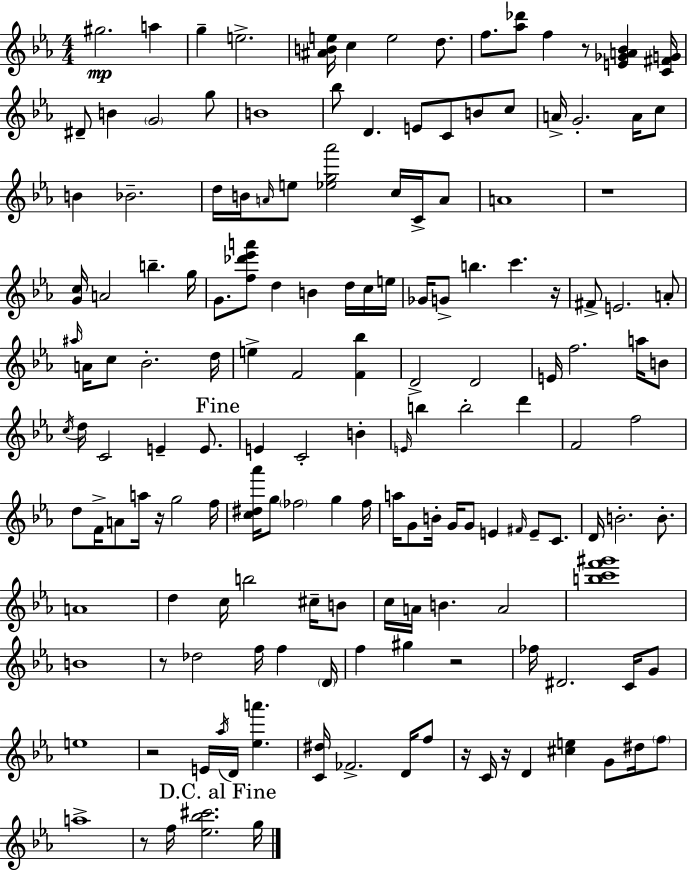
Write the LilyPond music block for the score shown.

{
  \clef treble
  \numericTimeSignature
  \time 4/4
  \key c \minor
  gis''2.\mp a''4 | g''4-- e''2.-> | <ais' b' e''>16 c''4 e''2 d''8. | f''8. <aes'' des'''>8 f''4 r8 <e' ges' a' bes'>4 <c' fis' g'>16 | \break dis'8-- b'4 \parenthesize g'2 g''8 | b'1 | bes''8 d'4. e'8 c'8 b'8 c''8 | a'16-> g'2.-. a'16 c''8 | \break b'4 bes'2.-- | d''16 b'16 \grace { a'16 } e''8 <ees'' g'' aes'''>2 c''16 c'16-> a'8 | a'1 | r1 | \break <g' c''>16 a'2 b''4.-- g''16 | g'8. <f'' des''' ees''' a'''>8 d''4 b'4 d''16 c''16 e''16 | ges'16 g'8-> b''4. c'''4. r16 | fis'8-> e'2. a'8-. | \break \grace { ais''16 } a'16 c''8 bes'2.-. d''16 | e''4-> f'2 <f' bes''>4 | d'2-> d'2 | e'16 f''2. a''16 b'8 | \break \acciaccatura { c''16 } d''16 c'2 e'4-- e'8. | \once \override Score.RehearsalMark.break-visibility = #begin-of-line-invisible \once \override Score.RehearsalMark.self-alignment-X = #RIGHT \mark "Fine" e'4 c'2-. b'4-. | \grace { e'16 } b''4 b''2-. d'''4 | f'2 f''2 | \break d''8 f'16-> a'8 a''16 r16 g''2 f''16 | <c'' dis'' aes'''>16 g''8 \parenthesize fes''2 g''4 fes''16 | a''16 g'8 b'16-. g'16 g'8 e'4 \grace { fis'16 } e'8-- c'8. | d'16 b'2.-. b'8.-. | \break a'1 | d''4 c''16 b''2 cis''16-- b'8 | c''16 a'16 b'4. a'2 | <b'' c''' f''' gis'''>1 | \break b'1 | r8 des''2 f''16 f''4 \parenthesize d'16 | f''4 gis''4 r2 | fes''16 dis'2. c'16 g'8 | \break e''1 | r2 e'16 \acciaccatura { aes''16 } d'16 <ees'' a'''>4. | <c' dis''>16 fes'2.-> d'16 f''8 | r16 c'16 r16 d'4 <cis'' e''>4 g'8 dis''16 \parenthesize f''8 | \break a''1-> | r8 f''16 <ees'' bes'' cis'''>2. g''16 | \once \override Score.RehearsalMark.break-visibility = #begin-of-line-invisible \once \override Score.RehearsalMark.self-alignment-X = #RIGHT \mark "D.C. al Fine" \bar "|."
}